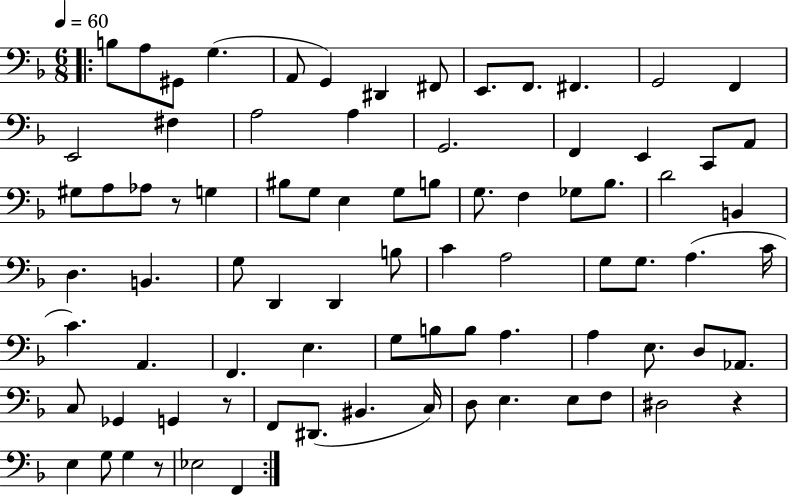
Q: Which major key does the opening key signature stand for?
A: F major